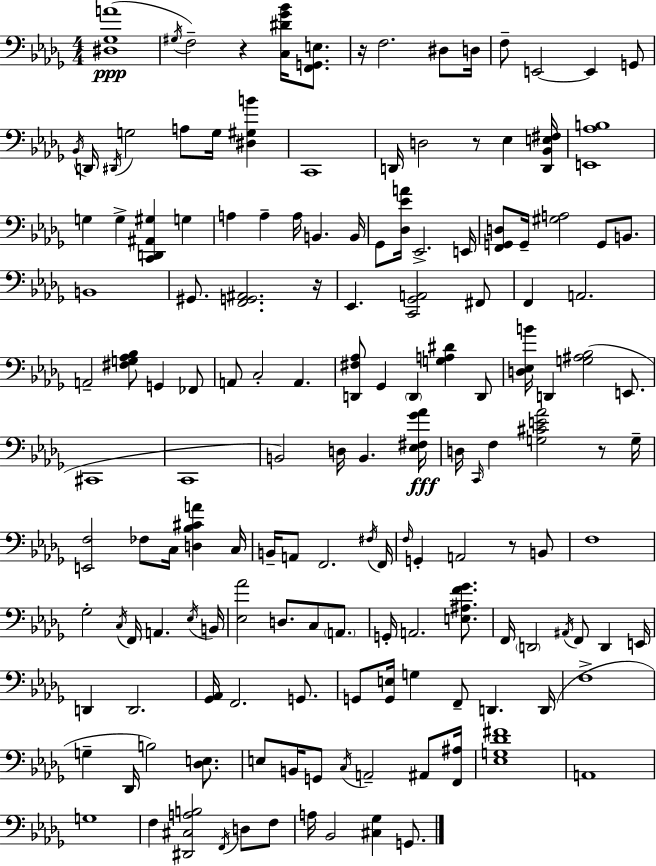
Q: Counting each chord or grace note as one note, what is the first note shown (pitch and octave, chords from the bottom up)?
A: [D#3,Gb3,A4]